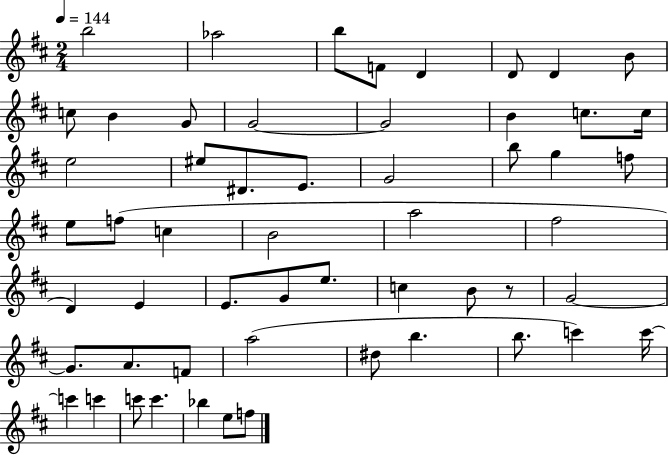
X:1
T:
M:2/4
L:1/8
Q:1/4=144
K:D
b4 | _a4 | b =F D2 | D D2 B |
=c B2 G | G4- | G4 | B2 =c3/2 =c/2 |
e4 | ^e ^D3/2 =E3/2 | G4 | b g2 =f |
e (=f =c2 | B4 | a4 | f4 |
D2) E2 | E3/2 G e3/2 | =c2 B z | G4- |
G3/2 A3/2 =F | (a4 | ^d b3 | b3/2 =c'2) =c'/2- |
=c'2 =c'2 | =c' =c'3 | _b2 e =f |]